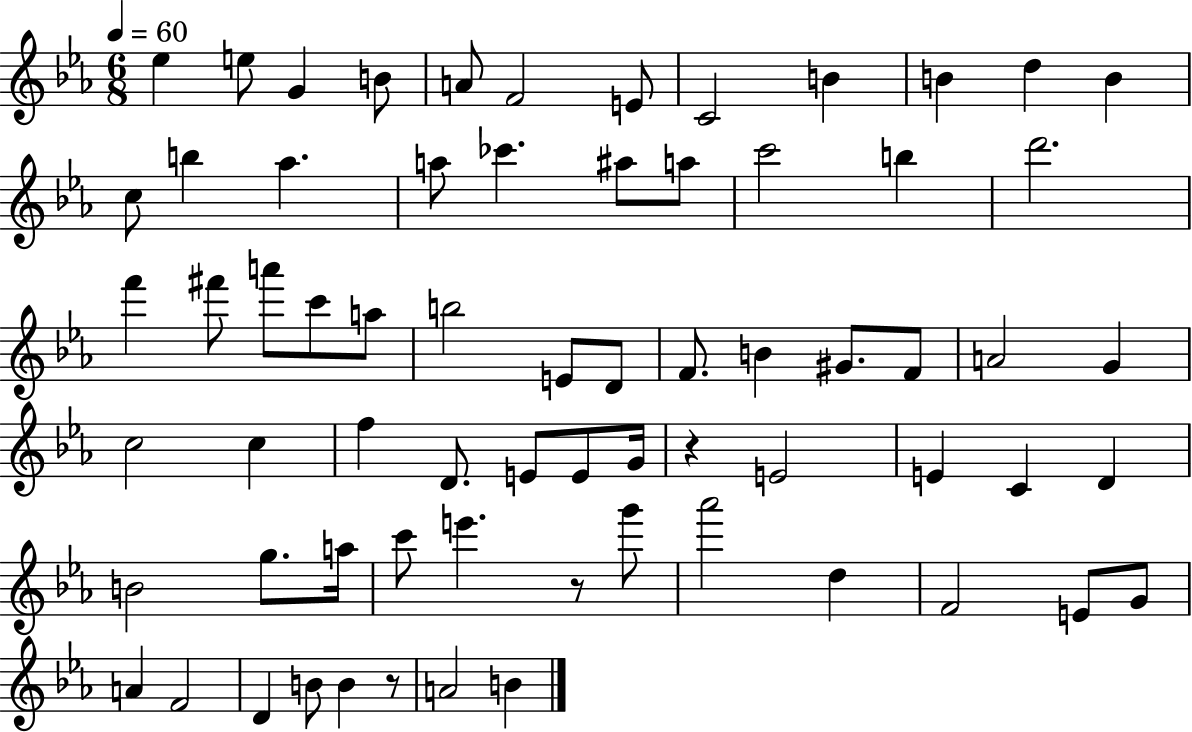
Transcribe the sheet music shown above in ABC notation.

X:1
T:
M:6/8
L:1/8
Q:1/4=60
K:Eb
e2 =e G2 =B | =A F4 =E | C4 =B2 | =B2 d2 =B2 |
c =b2 a3 | =a _c'3 ^a =a | c'4 =b2 | d'6 |
f'2 ^f' =a' c' =a | =b4 =E D | F3/2 =B2 ^G3/2 F | =A4 G2 |
c4 c2 | f2 D3/2 =E =E G/2 | z2 =E4 | =E2 C2 D2 |
=B4 g3/2 =a/2 | c' =e'3 z g' | a'4 d2 | F4 =E G |
=A2 F4 | D2 =B =B2 z | =A4 =B2 |]